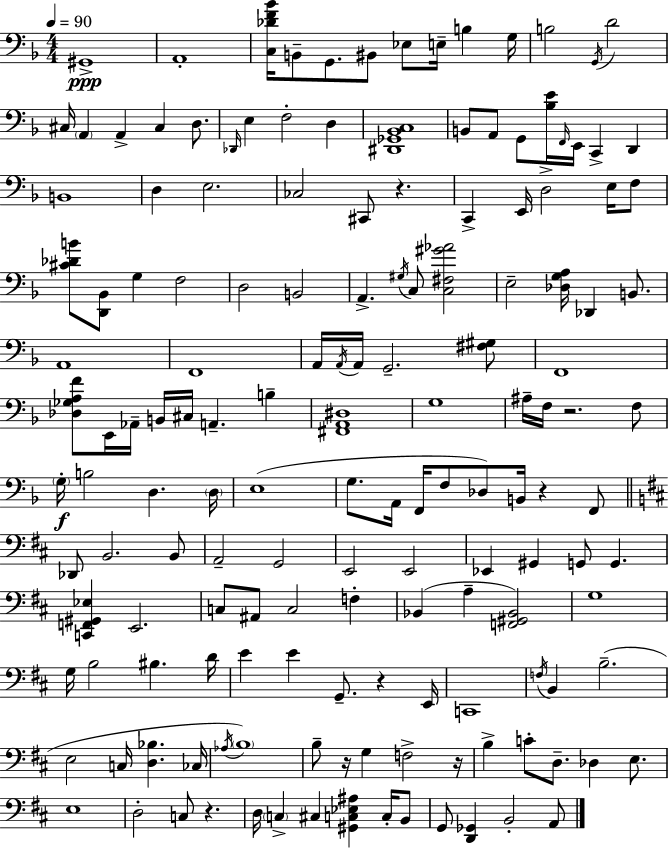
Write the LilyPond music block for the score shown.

{
  \clef bass
  \numericTimeSignature
  \time 4/4
  \key f \major
  \tempo 4 = 90
  gis,1->\ppp | a,1-. | <c des' f' bes'>16 b,8-- g,8. bis,8 ees8 e16-- b4 g16 | b2 \acciaccatura { g,16 } d'2 | \break cis16 \parenthesize a,4 a,4-> cis4 d8. | \grace { des,16 } e4 f2-. d4 | <dis, ges, bes, c>1 | b,8 a,8 g,8 <bes e'>16 \grace { f,16 } e,16 c,4-> d,4 | \break b,1 | d4 e2. | ces2 cis,8 r4. | c,4-> e,16 d2-> e16 f8 | \break <cis' des' b'>8 <d, bes,>8 g4 f2 | d2 b,2 | a,4.-> \acciaccatura { gis16 } c8 <c fis gis' aes'>2 | e2-- <des g a>16 des,4 b,8. | \break a,1 | f,1 | a,16 \acciaccatura { a,16 } a,16 g,2.-- <fis gis>8 | f,1 | \break <des ges a f'>8 e,16 aes,16-- b,16 cis16 a,4.-- b4-- | <fis, a, dis>1 | g1 | ais16-- f16 r2. f8 | \break \parenthesize g16-.\f b2 d4. \parenthesize d16 | e1( | g8. a,16 f,16 f8 des8) b,16 r4 f,8 | \bar "||" \break \key d \major des,8 b,2. b,8 | a,2-- g,2 | e,2 e,2 | ees,4 gis,4 g,8 g,4. | \break <c, f, gis, ees>4 e,2. | c8 ais,8 c2 f4-. | bes,4( a4-- <f, gis, bes,>2) | g1 | \break g16 b2 bis4. d'16 | e'4 e'4 g,8.-- r4 e,16 | c,1 | \acciaccatura { f16 } b,4 b2.--( | \break e2 c16 <d bes>4. ces16 | \acciaccatura { aes16 }) \parenthesize b1 | b8-- r16 g4 f2-> r16 | b4-> c'8-. d8.-- des4 e8. | \break e1 | d2-. c8 r4. | d16 \parenthesize c4-> cis4 <gis, c ees ais>4 c16-. b,8 | g,8 <d, ges,>4 b,2-. a,8 | \break \bar "|."
}